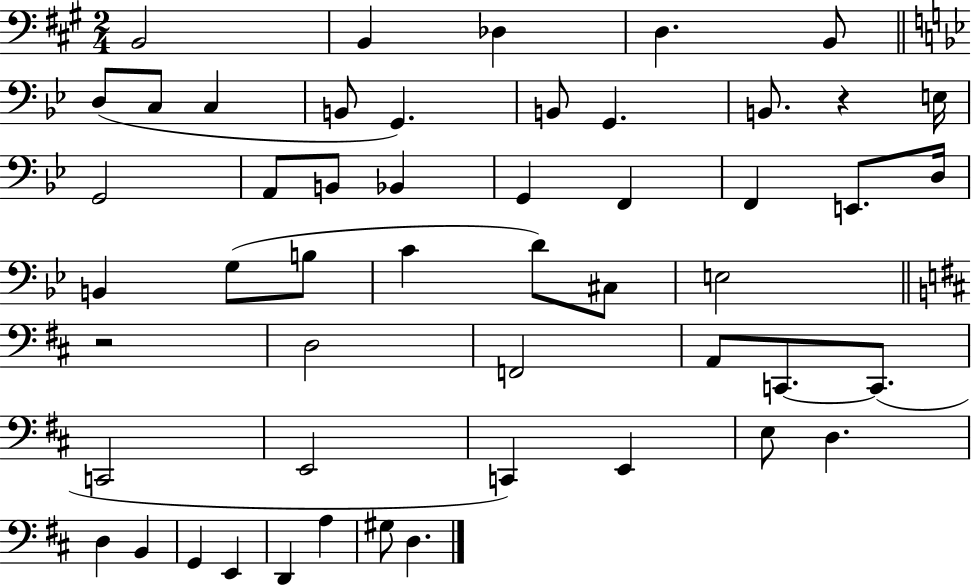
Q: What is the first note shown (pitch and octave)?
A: B2